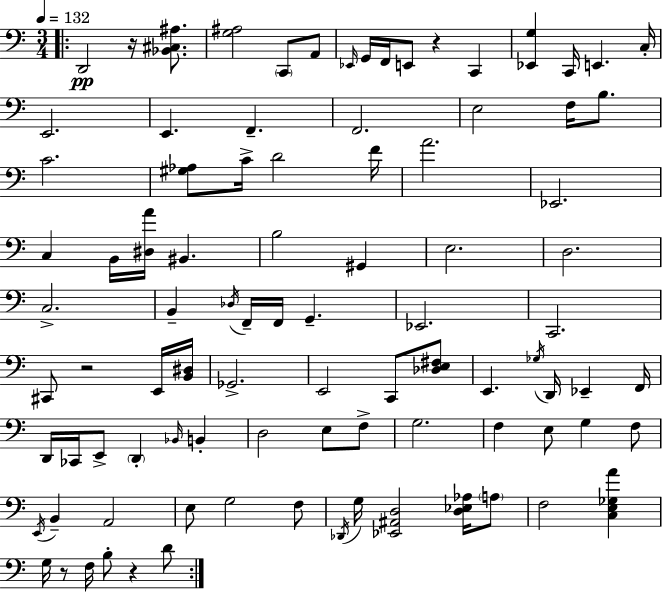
{
  \clef bass
  \numericTimeSignature
  \time 3/4
  \key c \major
  \tempo 4 = 132
  \repeat volta 2 { \bar ".|:" d,2\pp r16 <bes, cis ais>8. | <g ais>2 \parenthesize c,8 a,8 | \grace { ees,16 } g,16 f,16 e,8 r4 c,4 | <ees, g>4 c,16 e,4. c16-. | \break e,2. | e,4. f,4.-- | f,2. | e2 f16 b8. | \break c'2. | <gis aes>8 c'16-> d'2 f'16 | a'2. | ees,2. | \break c4 b,16 <dis a'>16 bis,4. | b2 gis,4 | e2. | d2. | \break c2.-> | b,4-- \acciaccatura { des16 } f,16-- f,16 g,4.-- | ees,2. | c,2. | \break cis,8 r2 e,16 <b, dis>16 | ges,2.-> | e,2 c,8 <des e fis>8 | e,4. \acciaccatura { ges16 } d,16 ees,4-- f,16 | \break d,16 ces,16 e,8-> \parenthesize d,4-. \grace { bes,16 } b,4-. | d2 e8 f8-> | g2. | f4 e8 g4 f8 | \break \acciaccatura { e,16 } b,4-- a,2 | e8 g2 f8 | \acciaccatura { des,16 } g16 <ees, ais, d>2 <d ees aes>16 \parenthesize a8 | f2 <c e ges a'>4 | \break g16 r8 f16 b8-. r4 d'8 | }
}